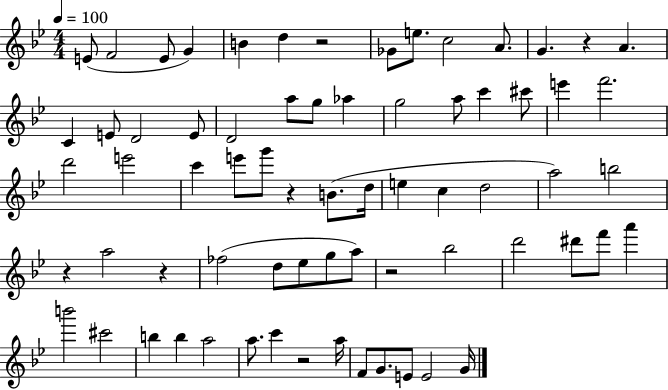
{
  \clef treble
  \numericTimeSignature
  \time 4/4
  \key bes \major
  \tempo 4 = 100
  e'8( f'2 e'8 g'4) | b'4 d''4 r2 | ges'8 e''8. c''2 a'8. | g'4. r4 a'4. | \break c'4 e'8 d'2 e'8 | d'2 a''8 g''8 aes''4 | g''2 a''8 c'''4 cis'''8 | e'''4 f'''2. | \break d'''2 e'''2 | c'''4 e'''8 g'''8 r4 b'8.( d''16 | e''4 c''4 d''2 | a''2) b''2 | \break r4 a''2 r4 | fes''2( d''8 ees''8 g''8 a''8) | r2 bes''2 | d'''2 dis'''8 f'''8 a'''4 | \break b'''2 cis'''2 | b''4 b''4 a''2 | a''8. c'''4 r2 a''16 | f'8 g'8. e'8 e'2 g'16 | \break \bar "|."
}